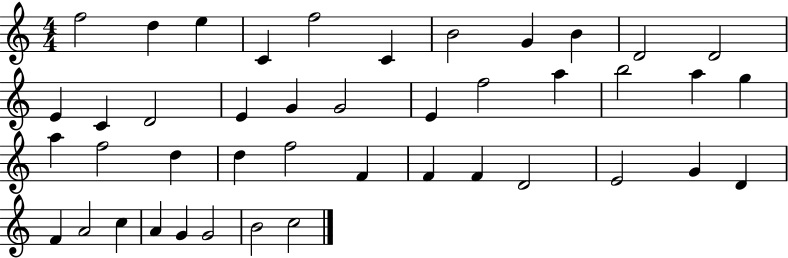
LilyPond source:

{
  \clef treble
  \numericTimeSignature
  \time 4/4
  \key c \major
  f''2 d''4 e''4 | c'4 f''2 c'4 | b'2 g'4 b'4 | d'2 d'2 | \break e'4 c'4 d'2 | e'4 g'4 g'2 | e'4 f''2 a''4 | b''2 a''4 g''4 | \break a''4 f''2 d''4 | d''4 f''2 f'4 | f'4 f'4 d'2 | e'2 g'4 d'4 | \break f'4 a'2 c''4 | a'4 g'4 g'2 | b'2 c''2 | \bar "|."
}